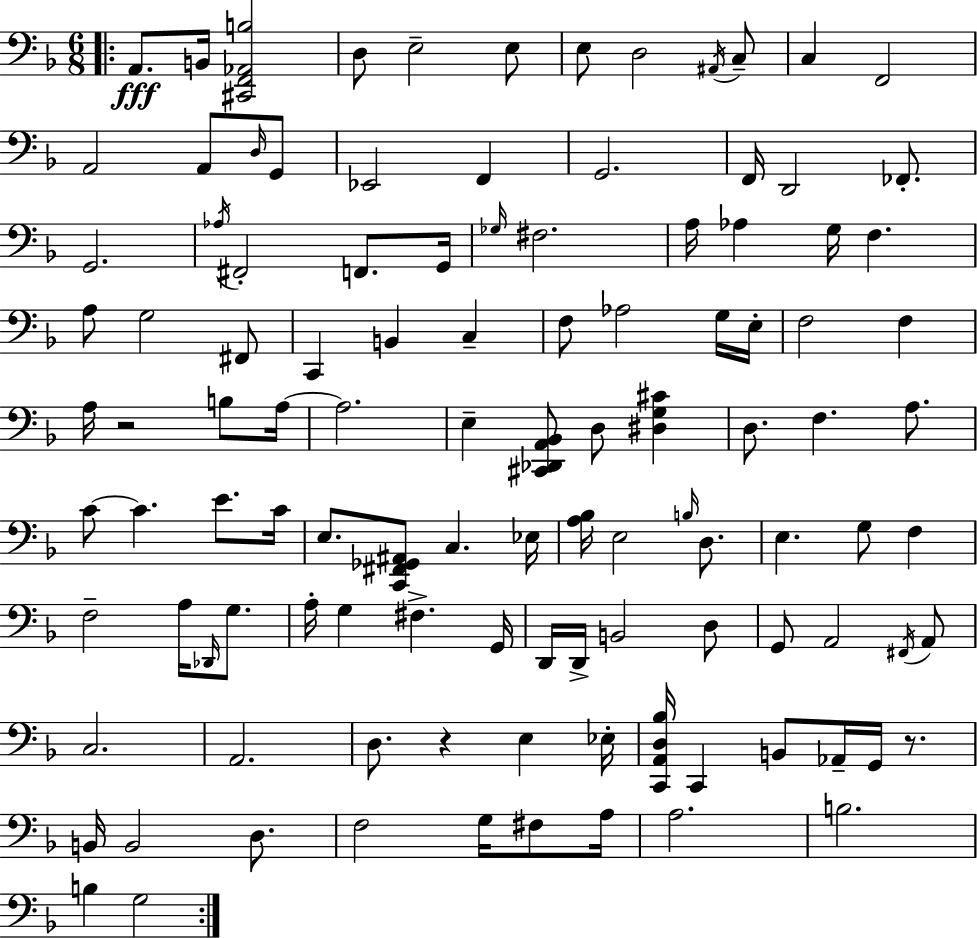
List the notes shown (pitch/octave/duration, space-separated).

A2/e. B2/s [C#2,F2,Ab2,B3]/h D3/e E3/h E3/e E3/e D3/h {A#2/s} C3/e C3/q F2/h A2/h A2/e {D3/s} G2/e Eb2/h F2/q G2/h. F2/s D2/h Fb2/e. G2/h. {Ab3/s} F#2/h F2/e. G2/s {Gb3/s} F#3/h. A3/s Ab3/q G3/s F3/q. A3/e G3/h F#2/e C2/q B2/q C3/q F3/e Ab3/h G3/s E3/s F3/h F3/q A3/s R/h B3/e A3/s A3/h. E3/q [C#2,Db2,A2,Bb2]/e D3/e [D#3,G3,C#4]/q D3/e. F3/q. A3/e. C4/e C4/q. E4/e. C4/s E3/e. [C2,F#2,Gb2,A#2]/e C3/q. Eb3/s [A3,Bb3]/s E3/h {B3/s} D3/e. E3/q. G3/e F3/q F3/h A3/s {Db2/s} G3/e. A3/s G3/q F#3/q. G2/s D2/s D2/s B2/h D3/e G2/e A2/h {F#2/s} A2/e C3/h. A2/h. D3/e. R/q E3/q Eb3/s [C2,A2,D3,Bb3]/s C2/q B2/e Ab2/s G2/s R/e. B2/s B2/h D3/e. F3/h G3/s F#3/e A3/s A3/h. B3/h. B3/q G3/h